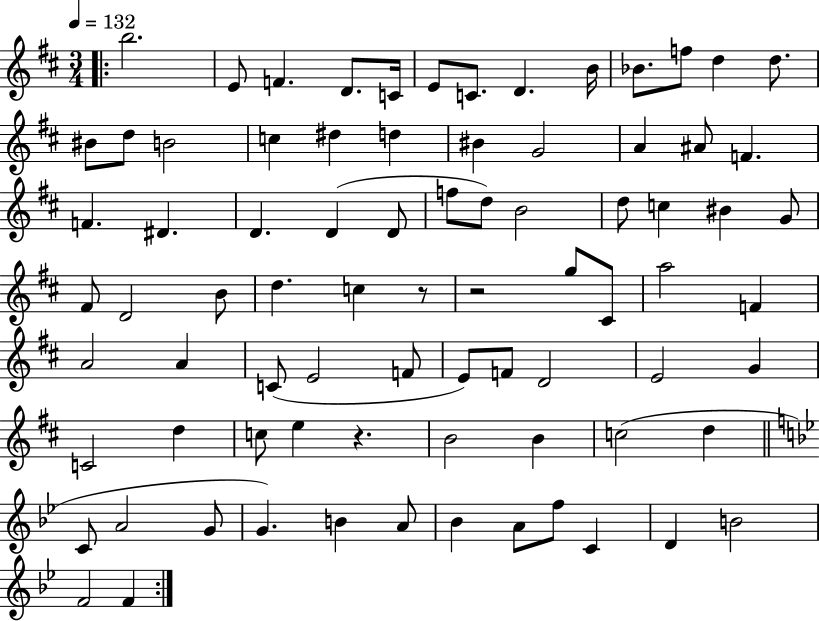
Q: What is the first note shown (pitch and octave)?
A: B5